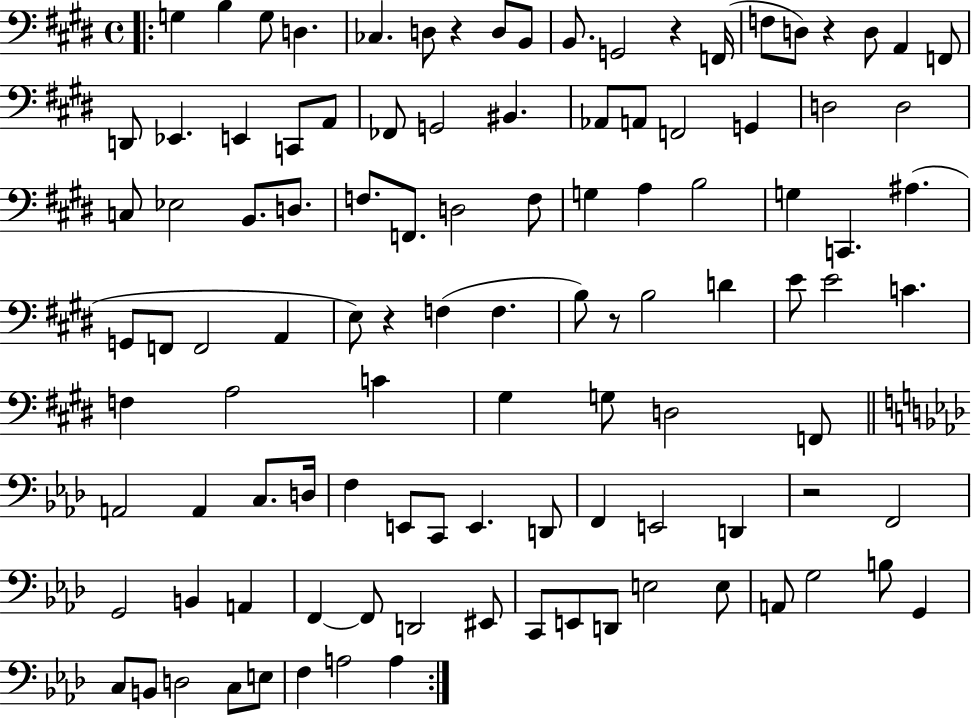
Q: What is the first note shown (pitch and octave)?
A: G3